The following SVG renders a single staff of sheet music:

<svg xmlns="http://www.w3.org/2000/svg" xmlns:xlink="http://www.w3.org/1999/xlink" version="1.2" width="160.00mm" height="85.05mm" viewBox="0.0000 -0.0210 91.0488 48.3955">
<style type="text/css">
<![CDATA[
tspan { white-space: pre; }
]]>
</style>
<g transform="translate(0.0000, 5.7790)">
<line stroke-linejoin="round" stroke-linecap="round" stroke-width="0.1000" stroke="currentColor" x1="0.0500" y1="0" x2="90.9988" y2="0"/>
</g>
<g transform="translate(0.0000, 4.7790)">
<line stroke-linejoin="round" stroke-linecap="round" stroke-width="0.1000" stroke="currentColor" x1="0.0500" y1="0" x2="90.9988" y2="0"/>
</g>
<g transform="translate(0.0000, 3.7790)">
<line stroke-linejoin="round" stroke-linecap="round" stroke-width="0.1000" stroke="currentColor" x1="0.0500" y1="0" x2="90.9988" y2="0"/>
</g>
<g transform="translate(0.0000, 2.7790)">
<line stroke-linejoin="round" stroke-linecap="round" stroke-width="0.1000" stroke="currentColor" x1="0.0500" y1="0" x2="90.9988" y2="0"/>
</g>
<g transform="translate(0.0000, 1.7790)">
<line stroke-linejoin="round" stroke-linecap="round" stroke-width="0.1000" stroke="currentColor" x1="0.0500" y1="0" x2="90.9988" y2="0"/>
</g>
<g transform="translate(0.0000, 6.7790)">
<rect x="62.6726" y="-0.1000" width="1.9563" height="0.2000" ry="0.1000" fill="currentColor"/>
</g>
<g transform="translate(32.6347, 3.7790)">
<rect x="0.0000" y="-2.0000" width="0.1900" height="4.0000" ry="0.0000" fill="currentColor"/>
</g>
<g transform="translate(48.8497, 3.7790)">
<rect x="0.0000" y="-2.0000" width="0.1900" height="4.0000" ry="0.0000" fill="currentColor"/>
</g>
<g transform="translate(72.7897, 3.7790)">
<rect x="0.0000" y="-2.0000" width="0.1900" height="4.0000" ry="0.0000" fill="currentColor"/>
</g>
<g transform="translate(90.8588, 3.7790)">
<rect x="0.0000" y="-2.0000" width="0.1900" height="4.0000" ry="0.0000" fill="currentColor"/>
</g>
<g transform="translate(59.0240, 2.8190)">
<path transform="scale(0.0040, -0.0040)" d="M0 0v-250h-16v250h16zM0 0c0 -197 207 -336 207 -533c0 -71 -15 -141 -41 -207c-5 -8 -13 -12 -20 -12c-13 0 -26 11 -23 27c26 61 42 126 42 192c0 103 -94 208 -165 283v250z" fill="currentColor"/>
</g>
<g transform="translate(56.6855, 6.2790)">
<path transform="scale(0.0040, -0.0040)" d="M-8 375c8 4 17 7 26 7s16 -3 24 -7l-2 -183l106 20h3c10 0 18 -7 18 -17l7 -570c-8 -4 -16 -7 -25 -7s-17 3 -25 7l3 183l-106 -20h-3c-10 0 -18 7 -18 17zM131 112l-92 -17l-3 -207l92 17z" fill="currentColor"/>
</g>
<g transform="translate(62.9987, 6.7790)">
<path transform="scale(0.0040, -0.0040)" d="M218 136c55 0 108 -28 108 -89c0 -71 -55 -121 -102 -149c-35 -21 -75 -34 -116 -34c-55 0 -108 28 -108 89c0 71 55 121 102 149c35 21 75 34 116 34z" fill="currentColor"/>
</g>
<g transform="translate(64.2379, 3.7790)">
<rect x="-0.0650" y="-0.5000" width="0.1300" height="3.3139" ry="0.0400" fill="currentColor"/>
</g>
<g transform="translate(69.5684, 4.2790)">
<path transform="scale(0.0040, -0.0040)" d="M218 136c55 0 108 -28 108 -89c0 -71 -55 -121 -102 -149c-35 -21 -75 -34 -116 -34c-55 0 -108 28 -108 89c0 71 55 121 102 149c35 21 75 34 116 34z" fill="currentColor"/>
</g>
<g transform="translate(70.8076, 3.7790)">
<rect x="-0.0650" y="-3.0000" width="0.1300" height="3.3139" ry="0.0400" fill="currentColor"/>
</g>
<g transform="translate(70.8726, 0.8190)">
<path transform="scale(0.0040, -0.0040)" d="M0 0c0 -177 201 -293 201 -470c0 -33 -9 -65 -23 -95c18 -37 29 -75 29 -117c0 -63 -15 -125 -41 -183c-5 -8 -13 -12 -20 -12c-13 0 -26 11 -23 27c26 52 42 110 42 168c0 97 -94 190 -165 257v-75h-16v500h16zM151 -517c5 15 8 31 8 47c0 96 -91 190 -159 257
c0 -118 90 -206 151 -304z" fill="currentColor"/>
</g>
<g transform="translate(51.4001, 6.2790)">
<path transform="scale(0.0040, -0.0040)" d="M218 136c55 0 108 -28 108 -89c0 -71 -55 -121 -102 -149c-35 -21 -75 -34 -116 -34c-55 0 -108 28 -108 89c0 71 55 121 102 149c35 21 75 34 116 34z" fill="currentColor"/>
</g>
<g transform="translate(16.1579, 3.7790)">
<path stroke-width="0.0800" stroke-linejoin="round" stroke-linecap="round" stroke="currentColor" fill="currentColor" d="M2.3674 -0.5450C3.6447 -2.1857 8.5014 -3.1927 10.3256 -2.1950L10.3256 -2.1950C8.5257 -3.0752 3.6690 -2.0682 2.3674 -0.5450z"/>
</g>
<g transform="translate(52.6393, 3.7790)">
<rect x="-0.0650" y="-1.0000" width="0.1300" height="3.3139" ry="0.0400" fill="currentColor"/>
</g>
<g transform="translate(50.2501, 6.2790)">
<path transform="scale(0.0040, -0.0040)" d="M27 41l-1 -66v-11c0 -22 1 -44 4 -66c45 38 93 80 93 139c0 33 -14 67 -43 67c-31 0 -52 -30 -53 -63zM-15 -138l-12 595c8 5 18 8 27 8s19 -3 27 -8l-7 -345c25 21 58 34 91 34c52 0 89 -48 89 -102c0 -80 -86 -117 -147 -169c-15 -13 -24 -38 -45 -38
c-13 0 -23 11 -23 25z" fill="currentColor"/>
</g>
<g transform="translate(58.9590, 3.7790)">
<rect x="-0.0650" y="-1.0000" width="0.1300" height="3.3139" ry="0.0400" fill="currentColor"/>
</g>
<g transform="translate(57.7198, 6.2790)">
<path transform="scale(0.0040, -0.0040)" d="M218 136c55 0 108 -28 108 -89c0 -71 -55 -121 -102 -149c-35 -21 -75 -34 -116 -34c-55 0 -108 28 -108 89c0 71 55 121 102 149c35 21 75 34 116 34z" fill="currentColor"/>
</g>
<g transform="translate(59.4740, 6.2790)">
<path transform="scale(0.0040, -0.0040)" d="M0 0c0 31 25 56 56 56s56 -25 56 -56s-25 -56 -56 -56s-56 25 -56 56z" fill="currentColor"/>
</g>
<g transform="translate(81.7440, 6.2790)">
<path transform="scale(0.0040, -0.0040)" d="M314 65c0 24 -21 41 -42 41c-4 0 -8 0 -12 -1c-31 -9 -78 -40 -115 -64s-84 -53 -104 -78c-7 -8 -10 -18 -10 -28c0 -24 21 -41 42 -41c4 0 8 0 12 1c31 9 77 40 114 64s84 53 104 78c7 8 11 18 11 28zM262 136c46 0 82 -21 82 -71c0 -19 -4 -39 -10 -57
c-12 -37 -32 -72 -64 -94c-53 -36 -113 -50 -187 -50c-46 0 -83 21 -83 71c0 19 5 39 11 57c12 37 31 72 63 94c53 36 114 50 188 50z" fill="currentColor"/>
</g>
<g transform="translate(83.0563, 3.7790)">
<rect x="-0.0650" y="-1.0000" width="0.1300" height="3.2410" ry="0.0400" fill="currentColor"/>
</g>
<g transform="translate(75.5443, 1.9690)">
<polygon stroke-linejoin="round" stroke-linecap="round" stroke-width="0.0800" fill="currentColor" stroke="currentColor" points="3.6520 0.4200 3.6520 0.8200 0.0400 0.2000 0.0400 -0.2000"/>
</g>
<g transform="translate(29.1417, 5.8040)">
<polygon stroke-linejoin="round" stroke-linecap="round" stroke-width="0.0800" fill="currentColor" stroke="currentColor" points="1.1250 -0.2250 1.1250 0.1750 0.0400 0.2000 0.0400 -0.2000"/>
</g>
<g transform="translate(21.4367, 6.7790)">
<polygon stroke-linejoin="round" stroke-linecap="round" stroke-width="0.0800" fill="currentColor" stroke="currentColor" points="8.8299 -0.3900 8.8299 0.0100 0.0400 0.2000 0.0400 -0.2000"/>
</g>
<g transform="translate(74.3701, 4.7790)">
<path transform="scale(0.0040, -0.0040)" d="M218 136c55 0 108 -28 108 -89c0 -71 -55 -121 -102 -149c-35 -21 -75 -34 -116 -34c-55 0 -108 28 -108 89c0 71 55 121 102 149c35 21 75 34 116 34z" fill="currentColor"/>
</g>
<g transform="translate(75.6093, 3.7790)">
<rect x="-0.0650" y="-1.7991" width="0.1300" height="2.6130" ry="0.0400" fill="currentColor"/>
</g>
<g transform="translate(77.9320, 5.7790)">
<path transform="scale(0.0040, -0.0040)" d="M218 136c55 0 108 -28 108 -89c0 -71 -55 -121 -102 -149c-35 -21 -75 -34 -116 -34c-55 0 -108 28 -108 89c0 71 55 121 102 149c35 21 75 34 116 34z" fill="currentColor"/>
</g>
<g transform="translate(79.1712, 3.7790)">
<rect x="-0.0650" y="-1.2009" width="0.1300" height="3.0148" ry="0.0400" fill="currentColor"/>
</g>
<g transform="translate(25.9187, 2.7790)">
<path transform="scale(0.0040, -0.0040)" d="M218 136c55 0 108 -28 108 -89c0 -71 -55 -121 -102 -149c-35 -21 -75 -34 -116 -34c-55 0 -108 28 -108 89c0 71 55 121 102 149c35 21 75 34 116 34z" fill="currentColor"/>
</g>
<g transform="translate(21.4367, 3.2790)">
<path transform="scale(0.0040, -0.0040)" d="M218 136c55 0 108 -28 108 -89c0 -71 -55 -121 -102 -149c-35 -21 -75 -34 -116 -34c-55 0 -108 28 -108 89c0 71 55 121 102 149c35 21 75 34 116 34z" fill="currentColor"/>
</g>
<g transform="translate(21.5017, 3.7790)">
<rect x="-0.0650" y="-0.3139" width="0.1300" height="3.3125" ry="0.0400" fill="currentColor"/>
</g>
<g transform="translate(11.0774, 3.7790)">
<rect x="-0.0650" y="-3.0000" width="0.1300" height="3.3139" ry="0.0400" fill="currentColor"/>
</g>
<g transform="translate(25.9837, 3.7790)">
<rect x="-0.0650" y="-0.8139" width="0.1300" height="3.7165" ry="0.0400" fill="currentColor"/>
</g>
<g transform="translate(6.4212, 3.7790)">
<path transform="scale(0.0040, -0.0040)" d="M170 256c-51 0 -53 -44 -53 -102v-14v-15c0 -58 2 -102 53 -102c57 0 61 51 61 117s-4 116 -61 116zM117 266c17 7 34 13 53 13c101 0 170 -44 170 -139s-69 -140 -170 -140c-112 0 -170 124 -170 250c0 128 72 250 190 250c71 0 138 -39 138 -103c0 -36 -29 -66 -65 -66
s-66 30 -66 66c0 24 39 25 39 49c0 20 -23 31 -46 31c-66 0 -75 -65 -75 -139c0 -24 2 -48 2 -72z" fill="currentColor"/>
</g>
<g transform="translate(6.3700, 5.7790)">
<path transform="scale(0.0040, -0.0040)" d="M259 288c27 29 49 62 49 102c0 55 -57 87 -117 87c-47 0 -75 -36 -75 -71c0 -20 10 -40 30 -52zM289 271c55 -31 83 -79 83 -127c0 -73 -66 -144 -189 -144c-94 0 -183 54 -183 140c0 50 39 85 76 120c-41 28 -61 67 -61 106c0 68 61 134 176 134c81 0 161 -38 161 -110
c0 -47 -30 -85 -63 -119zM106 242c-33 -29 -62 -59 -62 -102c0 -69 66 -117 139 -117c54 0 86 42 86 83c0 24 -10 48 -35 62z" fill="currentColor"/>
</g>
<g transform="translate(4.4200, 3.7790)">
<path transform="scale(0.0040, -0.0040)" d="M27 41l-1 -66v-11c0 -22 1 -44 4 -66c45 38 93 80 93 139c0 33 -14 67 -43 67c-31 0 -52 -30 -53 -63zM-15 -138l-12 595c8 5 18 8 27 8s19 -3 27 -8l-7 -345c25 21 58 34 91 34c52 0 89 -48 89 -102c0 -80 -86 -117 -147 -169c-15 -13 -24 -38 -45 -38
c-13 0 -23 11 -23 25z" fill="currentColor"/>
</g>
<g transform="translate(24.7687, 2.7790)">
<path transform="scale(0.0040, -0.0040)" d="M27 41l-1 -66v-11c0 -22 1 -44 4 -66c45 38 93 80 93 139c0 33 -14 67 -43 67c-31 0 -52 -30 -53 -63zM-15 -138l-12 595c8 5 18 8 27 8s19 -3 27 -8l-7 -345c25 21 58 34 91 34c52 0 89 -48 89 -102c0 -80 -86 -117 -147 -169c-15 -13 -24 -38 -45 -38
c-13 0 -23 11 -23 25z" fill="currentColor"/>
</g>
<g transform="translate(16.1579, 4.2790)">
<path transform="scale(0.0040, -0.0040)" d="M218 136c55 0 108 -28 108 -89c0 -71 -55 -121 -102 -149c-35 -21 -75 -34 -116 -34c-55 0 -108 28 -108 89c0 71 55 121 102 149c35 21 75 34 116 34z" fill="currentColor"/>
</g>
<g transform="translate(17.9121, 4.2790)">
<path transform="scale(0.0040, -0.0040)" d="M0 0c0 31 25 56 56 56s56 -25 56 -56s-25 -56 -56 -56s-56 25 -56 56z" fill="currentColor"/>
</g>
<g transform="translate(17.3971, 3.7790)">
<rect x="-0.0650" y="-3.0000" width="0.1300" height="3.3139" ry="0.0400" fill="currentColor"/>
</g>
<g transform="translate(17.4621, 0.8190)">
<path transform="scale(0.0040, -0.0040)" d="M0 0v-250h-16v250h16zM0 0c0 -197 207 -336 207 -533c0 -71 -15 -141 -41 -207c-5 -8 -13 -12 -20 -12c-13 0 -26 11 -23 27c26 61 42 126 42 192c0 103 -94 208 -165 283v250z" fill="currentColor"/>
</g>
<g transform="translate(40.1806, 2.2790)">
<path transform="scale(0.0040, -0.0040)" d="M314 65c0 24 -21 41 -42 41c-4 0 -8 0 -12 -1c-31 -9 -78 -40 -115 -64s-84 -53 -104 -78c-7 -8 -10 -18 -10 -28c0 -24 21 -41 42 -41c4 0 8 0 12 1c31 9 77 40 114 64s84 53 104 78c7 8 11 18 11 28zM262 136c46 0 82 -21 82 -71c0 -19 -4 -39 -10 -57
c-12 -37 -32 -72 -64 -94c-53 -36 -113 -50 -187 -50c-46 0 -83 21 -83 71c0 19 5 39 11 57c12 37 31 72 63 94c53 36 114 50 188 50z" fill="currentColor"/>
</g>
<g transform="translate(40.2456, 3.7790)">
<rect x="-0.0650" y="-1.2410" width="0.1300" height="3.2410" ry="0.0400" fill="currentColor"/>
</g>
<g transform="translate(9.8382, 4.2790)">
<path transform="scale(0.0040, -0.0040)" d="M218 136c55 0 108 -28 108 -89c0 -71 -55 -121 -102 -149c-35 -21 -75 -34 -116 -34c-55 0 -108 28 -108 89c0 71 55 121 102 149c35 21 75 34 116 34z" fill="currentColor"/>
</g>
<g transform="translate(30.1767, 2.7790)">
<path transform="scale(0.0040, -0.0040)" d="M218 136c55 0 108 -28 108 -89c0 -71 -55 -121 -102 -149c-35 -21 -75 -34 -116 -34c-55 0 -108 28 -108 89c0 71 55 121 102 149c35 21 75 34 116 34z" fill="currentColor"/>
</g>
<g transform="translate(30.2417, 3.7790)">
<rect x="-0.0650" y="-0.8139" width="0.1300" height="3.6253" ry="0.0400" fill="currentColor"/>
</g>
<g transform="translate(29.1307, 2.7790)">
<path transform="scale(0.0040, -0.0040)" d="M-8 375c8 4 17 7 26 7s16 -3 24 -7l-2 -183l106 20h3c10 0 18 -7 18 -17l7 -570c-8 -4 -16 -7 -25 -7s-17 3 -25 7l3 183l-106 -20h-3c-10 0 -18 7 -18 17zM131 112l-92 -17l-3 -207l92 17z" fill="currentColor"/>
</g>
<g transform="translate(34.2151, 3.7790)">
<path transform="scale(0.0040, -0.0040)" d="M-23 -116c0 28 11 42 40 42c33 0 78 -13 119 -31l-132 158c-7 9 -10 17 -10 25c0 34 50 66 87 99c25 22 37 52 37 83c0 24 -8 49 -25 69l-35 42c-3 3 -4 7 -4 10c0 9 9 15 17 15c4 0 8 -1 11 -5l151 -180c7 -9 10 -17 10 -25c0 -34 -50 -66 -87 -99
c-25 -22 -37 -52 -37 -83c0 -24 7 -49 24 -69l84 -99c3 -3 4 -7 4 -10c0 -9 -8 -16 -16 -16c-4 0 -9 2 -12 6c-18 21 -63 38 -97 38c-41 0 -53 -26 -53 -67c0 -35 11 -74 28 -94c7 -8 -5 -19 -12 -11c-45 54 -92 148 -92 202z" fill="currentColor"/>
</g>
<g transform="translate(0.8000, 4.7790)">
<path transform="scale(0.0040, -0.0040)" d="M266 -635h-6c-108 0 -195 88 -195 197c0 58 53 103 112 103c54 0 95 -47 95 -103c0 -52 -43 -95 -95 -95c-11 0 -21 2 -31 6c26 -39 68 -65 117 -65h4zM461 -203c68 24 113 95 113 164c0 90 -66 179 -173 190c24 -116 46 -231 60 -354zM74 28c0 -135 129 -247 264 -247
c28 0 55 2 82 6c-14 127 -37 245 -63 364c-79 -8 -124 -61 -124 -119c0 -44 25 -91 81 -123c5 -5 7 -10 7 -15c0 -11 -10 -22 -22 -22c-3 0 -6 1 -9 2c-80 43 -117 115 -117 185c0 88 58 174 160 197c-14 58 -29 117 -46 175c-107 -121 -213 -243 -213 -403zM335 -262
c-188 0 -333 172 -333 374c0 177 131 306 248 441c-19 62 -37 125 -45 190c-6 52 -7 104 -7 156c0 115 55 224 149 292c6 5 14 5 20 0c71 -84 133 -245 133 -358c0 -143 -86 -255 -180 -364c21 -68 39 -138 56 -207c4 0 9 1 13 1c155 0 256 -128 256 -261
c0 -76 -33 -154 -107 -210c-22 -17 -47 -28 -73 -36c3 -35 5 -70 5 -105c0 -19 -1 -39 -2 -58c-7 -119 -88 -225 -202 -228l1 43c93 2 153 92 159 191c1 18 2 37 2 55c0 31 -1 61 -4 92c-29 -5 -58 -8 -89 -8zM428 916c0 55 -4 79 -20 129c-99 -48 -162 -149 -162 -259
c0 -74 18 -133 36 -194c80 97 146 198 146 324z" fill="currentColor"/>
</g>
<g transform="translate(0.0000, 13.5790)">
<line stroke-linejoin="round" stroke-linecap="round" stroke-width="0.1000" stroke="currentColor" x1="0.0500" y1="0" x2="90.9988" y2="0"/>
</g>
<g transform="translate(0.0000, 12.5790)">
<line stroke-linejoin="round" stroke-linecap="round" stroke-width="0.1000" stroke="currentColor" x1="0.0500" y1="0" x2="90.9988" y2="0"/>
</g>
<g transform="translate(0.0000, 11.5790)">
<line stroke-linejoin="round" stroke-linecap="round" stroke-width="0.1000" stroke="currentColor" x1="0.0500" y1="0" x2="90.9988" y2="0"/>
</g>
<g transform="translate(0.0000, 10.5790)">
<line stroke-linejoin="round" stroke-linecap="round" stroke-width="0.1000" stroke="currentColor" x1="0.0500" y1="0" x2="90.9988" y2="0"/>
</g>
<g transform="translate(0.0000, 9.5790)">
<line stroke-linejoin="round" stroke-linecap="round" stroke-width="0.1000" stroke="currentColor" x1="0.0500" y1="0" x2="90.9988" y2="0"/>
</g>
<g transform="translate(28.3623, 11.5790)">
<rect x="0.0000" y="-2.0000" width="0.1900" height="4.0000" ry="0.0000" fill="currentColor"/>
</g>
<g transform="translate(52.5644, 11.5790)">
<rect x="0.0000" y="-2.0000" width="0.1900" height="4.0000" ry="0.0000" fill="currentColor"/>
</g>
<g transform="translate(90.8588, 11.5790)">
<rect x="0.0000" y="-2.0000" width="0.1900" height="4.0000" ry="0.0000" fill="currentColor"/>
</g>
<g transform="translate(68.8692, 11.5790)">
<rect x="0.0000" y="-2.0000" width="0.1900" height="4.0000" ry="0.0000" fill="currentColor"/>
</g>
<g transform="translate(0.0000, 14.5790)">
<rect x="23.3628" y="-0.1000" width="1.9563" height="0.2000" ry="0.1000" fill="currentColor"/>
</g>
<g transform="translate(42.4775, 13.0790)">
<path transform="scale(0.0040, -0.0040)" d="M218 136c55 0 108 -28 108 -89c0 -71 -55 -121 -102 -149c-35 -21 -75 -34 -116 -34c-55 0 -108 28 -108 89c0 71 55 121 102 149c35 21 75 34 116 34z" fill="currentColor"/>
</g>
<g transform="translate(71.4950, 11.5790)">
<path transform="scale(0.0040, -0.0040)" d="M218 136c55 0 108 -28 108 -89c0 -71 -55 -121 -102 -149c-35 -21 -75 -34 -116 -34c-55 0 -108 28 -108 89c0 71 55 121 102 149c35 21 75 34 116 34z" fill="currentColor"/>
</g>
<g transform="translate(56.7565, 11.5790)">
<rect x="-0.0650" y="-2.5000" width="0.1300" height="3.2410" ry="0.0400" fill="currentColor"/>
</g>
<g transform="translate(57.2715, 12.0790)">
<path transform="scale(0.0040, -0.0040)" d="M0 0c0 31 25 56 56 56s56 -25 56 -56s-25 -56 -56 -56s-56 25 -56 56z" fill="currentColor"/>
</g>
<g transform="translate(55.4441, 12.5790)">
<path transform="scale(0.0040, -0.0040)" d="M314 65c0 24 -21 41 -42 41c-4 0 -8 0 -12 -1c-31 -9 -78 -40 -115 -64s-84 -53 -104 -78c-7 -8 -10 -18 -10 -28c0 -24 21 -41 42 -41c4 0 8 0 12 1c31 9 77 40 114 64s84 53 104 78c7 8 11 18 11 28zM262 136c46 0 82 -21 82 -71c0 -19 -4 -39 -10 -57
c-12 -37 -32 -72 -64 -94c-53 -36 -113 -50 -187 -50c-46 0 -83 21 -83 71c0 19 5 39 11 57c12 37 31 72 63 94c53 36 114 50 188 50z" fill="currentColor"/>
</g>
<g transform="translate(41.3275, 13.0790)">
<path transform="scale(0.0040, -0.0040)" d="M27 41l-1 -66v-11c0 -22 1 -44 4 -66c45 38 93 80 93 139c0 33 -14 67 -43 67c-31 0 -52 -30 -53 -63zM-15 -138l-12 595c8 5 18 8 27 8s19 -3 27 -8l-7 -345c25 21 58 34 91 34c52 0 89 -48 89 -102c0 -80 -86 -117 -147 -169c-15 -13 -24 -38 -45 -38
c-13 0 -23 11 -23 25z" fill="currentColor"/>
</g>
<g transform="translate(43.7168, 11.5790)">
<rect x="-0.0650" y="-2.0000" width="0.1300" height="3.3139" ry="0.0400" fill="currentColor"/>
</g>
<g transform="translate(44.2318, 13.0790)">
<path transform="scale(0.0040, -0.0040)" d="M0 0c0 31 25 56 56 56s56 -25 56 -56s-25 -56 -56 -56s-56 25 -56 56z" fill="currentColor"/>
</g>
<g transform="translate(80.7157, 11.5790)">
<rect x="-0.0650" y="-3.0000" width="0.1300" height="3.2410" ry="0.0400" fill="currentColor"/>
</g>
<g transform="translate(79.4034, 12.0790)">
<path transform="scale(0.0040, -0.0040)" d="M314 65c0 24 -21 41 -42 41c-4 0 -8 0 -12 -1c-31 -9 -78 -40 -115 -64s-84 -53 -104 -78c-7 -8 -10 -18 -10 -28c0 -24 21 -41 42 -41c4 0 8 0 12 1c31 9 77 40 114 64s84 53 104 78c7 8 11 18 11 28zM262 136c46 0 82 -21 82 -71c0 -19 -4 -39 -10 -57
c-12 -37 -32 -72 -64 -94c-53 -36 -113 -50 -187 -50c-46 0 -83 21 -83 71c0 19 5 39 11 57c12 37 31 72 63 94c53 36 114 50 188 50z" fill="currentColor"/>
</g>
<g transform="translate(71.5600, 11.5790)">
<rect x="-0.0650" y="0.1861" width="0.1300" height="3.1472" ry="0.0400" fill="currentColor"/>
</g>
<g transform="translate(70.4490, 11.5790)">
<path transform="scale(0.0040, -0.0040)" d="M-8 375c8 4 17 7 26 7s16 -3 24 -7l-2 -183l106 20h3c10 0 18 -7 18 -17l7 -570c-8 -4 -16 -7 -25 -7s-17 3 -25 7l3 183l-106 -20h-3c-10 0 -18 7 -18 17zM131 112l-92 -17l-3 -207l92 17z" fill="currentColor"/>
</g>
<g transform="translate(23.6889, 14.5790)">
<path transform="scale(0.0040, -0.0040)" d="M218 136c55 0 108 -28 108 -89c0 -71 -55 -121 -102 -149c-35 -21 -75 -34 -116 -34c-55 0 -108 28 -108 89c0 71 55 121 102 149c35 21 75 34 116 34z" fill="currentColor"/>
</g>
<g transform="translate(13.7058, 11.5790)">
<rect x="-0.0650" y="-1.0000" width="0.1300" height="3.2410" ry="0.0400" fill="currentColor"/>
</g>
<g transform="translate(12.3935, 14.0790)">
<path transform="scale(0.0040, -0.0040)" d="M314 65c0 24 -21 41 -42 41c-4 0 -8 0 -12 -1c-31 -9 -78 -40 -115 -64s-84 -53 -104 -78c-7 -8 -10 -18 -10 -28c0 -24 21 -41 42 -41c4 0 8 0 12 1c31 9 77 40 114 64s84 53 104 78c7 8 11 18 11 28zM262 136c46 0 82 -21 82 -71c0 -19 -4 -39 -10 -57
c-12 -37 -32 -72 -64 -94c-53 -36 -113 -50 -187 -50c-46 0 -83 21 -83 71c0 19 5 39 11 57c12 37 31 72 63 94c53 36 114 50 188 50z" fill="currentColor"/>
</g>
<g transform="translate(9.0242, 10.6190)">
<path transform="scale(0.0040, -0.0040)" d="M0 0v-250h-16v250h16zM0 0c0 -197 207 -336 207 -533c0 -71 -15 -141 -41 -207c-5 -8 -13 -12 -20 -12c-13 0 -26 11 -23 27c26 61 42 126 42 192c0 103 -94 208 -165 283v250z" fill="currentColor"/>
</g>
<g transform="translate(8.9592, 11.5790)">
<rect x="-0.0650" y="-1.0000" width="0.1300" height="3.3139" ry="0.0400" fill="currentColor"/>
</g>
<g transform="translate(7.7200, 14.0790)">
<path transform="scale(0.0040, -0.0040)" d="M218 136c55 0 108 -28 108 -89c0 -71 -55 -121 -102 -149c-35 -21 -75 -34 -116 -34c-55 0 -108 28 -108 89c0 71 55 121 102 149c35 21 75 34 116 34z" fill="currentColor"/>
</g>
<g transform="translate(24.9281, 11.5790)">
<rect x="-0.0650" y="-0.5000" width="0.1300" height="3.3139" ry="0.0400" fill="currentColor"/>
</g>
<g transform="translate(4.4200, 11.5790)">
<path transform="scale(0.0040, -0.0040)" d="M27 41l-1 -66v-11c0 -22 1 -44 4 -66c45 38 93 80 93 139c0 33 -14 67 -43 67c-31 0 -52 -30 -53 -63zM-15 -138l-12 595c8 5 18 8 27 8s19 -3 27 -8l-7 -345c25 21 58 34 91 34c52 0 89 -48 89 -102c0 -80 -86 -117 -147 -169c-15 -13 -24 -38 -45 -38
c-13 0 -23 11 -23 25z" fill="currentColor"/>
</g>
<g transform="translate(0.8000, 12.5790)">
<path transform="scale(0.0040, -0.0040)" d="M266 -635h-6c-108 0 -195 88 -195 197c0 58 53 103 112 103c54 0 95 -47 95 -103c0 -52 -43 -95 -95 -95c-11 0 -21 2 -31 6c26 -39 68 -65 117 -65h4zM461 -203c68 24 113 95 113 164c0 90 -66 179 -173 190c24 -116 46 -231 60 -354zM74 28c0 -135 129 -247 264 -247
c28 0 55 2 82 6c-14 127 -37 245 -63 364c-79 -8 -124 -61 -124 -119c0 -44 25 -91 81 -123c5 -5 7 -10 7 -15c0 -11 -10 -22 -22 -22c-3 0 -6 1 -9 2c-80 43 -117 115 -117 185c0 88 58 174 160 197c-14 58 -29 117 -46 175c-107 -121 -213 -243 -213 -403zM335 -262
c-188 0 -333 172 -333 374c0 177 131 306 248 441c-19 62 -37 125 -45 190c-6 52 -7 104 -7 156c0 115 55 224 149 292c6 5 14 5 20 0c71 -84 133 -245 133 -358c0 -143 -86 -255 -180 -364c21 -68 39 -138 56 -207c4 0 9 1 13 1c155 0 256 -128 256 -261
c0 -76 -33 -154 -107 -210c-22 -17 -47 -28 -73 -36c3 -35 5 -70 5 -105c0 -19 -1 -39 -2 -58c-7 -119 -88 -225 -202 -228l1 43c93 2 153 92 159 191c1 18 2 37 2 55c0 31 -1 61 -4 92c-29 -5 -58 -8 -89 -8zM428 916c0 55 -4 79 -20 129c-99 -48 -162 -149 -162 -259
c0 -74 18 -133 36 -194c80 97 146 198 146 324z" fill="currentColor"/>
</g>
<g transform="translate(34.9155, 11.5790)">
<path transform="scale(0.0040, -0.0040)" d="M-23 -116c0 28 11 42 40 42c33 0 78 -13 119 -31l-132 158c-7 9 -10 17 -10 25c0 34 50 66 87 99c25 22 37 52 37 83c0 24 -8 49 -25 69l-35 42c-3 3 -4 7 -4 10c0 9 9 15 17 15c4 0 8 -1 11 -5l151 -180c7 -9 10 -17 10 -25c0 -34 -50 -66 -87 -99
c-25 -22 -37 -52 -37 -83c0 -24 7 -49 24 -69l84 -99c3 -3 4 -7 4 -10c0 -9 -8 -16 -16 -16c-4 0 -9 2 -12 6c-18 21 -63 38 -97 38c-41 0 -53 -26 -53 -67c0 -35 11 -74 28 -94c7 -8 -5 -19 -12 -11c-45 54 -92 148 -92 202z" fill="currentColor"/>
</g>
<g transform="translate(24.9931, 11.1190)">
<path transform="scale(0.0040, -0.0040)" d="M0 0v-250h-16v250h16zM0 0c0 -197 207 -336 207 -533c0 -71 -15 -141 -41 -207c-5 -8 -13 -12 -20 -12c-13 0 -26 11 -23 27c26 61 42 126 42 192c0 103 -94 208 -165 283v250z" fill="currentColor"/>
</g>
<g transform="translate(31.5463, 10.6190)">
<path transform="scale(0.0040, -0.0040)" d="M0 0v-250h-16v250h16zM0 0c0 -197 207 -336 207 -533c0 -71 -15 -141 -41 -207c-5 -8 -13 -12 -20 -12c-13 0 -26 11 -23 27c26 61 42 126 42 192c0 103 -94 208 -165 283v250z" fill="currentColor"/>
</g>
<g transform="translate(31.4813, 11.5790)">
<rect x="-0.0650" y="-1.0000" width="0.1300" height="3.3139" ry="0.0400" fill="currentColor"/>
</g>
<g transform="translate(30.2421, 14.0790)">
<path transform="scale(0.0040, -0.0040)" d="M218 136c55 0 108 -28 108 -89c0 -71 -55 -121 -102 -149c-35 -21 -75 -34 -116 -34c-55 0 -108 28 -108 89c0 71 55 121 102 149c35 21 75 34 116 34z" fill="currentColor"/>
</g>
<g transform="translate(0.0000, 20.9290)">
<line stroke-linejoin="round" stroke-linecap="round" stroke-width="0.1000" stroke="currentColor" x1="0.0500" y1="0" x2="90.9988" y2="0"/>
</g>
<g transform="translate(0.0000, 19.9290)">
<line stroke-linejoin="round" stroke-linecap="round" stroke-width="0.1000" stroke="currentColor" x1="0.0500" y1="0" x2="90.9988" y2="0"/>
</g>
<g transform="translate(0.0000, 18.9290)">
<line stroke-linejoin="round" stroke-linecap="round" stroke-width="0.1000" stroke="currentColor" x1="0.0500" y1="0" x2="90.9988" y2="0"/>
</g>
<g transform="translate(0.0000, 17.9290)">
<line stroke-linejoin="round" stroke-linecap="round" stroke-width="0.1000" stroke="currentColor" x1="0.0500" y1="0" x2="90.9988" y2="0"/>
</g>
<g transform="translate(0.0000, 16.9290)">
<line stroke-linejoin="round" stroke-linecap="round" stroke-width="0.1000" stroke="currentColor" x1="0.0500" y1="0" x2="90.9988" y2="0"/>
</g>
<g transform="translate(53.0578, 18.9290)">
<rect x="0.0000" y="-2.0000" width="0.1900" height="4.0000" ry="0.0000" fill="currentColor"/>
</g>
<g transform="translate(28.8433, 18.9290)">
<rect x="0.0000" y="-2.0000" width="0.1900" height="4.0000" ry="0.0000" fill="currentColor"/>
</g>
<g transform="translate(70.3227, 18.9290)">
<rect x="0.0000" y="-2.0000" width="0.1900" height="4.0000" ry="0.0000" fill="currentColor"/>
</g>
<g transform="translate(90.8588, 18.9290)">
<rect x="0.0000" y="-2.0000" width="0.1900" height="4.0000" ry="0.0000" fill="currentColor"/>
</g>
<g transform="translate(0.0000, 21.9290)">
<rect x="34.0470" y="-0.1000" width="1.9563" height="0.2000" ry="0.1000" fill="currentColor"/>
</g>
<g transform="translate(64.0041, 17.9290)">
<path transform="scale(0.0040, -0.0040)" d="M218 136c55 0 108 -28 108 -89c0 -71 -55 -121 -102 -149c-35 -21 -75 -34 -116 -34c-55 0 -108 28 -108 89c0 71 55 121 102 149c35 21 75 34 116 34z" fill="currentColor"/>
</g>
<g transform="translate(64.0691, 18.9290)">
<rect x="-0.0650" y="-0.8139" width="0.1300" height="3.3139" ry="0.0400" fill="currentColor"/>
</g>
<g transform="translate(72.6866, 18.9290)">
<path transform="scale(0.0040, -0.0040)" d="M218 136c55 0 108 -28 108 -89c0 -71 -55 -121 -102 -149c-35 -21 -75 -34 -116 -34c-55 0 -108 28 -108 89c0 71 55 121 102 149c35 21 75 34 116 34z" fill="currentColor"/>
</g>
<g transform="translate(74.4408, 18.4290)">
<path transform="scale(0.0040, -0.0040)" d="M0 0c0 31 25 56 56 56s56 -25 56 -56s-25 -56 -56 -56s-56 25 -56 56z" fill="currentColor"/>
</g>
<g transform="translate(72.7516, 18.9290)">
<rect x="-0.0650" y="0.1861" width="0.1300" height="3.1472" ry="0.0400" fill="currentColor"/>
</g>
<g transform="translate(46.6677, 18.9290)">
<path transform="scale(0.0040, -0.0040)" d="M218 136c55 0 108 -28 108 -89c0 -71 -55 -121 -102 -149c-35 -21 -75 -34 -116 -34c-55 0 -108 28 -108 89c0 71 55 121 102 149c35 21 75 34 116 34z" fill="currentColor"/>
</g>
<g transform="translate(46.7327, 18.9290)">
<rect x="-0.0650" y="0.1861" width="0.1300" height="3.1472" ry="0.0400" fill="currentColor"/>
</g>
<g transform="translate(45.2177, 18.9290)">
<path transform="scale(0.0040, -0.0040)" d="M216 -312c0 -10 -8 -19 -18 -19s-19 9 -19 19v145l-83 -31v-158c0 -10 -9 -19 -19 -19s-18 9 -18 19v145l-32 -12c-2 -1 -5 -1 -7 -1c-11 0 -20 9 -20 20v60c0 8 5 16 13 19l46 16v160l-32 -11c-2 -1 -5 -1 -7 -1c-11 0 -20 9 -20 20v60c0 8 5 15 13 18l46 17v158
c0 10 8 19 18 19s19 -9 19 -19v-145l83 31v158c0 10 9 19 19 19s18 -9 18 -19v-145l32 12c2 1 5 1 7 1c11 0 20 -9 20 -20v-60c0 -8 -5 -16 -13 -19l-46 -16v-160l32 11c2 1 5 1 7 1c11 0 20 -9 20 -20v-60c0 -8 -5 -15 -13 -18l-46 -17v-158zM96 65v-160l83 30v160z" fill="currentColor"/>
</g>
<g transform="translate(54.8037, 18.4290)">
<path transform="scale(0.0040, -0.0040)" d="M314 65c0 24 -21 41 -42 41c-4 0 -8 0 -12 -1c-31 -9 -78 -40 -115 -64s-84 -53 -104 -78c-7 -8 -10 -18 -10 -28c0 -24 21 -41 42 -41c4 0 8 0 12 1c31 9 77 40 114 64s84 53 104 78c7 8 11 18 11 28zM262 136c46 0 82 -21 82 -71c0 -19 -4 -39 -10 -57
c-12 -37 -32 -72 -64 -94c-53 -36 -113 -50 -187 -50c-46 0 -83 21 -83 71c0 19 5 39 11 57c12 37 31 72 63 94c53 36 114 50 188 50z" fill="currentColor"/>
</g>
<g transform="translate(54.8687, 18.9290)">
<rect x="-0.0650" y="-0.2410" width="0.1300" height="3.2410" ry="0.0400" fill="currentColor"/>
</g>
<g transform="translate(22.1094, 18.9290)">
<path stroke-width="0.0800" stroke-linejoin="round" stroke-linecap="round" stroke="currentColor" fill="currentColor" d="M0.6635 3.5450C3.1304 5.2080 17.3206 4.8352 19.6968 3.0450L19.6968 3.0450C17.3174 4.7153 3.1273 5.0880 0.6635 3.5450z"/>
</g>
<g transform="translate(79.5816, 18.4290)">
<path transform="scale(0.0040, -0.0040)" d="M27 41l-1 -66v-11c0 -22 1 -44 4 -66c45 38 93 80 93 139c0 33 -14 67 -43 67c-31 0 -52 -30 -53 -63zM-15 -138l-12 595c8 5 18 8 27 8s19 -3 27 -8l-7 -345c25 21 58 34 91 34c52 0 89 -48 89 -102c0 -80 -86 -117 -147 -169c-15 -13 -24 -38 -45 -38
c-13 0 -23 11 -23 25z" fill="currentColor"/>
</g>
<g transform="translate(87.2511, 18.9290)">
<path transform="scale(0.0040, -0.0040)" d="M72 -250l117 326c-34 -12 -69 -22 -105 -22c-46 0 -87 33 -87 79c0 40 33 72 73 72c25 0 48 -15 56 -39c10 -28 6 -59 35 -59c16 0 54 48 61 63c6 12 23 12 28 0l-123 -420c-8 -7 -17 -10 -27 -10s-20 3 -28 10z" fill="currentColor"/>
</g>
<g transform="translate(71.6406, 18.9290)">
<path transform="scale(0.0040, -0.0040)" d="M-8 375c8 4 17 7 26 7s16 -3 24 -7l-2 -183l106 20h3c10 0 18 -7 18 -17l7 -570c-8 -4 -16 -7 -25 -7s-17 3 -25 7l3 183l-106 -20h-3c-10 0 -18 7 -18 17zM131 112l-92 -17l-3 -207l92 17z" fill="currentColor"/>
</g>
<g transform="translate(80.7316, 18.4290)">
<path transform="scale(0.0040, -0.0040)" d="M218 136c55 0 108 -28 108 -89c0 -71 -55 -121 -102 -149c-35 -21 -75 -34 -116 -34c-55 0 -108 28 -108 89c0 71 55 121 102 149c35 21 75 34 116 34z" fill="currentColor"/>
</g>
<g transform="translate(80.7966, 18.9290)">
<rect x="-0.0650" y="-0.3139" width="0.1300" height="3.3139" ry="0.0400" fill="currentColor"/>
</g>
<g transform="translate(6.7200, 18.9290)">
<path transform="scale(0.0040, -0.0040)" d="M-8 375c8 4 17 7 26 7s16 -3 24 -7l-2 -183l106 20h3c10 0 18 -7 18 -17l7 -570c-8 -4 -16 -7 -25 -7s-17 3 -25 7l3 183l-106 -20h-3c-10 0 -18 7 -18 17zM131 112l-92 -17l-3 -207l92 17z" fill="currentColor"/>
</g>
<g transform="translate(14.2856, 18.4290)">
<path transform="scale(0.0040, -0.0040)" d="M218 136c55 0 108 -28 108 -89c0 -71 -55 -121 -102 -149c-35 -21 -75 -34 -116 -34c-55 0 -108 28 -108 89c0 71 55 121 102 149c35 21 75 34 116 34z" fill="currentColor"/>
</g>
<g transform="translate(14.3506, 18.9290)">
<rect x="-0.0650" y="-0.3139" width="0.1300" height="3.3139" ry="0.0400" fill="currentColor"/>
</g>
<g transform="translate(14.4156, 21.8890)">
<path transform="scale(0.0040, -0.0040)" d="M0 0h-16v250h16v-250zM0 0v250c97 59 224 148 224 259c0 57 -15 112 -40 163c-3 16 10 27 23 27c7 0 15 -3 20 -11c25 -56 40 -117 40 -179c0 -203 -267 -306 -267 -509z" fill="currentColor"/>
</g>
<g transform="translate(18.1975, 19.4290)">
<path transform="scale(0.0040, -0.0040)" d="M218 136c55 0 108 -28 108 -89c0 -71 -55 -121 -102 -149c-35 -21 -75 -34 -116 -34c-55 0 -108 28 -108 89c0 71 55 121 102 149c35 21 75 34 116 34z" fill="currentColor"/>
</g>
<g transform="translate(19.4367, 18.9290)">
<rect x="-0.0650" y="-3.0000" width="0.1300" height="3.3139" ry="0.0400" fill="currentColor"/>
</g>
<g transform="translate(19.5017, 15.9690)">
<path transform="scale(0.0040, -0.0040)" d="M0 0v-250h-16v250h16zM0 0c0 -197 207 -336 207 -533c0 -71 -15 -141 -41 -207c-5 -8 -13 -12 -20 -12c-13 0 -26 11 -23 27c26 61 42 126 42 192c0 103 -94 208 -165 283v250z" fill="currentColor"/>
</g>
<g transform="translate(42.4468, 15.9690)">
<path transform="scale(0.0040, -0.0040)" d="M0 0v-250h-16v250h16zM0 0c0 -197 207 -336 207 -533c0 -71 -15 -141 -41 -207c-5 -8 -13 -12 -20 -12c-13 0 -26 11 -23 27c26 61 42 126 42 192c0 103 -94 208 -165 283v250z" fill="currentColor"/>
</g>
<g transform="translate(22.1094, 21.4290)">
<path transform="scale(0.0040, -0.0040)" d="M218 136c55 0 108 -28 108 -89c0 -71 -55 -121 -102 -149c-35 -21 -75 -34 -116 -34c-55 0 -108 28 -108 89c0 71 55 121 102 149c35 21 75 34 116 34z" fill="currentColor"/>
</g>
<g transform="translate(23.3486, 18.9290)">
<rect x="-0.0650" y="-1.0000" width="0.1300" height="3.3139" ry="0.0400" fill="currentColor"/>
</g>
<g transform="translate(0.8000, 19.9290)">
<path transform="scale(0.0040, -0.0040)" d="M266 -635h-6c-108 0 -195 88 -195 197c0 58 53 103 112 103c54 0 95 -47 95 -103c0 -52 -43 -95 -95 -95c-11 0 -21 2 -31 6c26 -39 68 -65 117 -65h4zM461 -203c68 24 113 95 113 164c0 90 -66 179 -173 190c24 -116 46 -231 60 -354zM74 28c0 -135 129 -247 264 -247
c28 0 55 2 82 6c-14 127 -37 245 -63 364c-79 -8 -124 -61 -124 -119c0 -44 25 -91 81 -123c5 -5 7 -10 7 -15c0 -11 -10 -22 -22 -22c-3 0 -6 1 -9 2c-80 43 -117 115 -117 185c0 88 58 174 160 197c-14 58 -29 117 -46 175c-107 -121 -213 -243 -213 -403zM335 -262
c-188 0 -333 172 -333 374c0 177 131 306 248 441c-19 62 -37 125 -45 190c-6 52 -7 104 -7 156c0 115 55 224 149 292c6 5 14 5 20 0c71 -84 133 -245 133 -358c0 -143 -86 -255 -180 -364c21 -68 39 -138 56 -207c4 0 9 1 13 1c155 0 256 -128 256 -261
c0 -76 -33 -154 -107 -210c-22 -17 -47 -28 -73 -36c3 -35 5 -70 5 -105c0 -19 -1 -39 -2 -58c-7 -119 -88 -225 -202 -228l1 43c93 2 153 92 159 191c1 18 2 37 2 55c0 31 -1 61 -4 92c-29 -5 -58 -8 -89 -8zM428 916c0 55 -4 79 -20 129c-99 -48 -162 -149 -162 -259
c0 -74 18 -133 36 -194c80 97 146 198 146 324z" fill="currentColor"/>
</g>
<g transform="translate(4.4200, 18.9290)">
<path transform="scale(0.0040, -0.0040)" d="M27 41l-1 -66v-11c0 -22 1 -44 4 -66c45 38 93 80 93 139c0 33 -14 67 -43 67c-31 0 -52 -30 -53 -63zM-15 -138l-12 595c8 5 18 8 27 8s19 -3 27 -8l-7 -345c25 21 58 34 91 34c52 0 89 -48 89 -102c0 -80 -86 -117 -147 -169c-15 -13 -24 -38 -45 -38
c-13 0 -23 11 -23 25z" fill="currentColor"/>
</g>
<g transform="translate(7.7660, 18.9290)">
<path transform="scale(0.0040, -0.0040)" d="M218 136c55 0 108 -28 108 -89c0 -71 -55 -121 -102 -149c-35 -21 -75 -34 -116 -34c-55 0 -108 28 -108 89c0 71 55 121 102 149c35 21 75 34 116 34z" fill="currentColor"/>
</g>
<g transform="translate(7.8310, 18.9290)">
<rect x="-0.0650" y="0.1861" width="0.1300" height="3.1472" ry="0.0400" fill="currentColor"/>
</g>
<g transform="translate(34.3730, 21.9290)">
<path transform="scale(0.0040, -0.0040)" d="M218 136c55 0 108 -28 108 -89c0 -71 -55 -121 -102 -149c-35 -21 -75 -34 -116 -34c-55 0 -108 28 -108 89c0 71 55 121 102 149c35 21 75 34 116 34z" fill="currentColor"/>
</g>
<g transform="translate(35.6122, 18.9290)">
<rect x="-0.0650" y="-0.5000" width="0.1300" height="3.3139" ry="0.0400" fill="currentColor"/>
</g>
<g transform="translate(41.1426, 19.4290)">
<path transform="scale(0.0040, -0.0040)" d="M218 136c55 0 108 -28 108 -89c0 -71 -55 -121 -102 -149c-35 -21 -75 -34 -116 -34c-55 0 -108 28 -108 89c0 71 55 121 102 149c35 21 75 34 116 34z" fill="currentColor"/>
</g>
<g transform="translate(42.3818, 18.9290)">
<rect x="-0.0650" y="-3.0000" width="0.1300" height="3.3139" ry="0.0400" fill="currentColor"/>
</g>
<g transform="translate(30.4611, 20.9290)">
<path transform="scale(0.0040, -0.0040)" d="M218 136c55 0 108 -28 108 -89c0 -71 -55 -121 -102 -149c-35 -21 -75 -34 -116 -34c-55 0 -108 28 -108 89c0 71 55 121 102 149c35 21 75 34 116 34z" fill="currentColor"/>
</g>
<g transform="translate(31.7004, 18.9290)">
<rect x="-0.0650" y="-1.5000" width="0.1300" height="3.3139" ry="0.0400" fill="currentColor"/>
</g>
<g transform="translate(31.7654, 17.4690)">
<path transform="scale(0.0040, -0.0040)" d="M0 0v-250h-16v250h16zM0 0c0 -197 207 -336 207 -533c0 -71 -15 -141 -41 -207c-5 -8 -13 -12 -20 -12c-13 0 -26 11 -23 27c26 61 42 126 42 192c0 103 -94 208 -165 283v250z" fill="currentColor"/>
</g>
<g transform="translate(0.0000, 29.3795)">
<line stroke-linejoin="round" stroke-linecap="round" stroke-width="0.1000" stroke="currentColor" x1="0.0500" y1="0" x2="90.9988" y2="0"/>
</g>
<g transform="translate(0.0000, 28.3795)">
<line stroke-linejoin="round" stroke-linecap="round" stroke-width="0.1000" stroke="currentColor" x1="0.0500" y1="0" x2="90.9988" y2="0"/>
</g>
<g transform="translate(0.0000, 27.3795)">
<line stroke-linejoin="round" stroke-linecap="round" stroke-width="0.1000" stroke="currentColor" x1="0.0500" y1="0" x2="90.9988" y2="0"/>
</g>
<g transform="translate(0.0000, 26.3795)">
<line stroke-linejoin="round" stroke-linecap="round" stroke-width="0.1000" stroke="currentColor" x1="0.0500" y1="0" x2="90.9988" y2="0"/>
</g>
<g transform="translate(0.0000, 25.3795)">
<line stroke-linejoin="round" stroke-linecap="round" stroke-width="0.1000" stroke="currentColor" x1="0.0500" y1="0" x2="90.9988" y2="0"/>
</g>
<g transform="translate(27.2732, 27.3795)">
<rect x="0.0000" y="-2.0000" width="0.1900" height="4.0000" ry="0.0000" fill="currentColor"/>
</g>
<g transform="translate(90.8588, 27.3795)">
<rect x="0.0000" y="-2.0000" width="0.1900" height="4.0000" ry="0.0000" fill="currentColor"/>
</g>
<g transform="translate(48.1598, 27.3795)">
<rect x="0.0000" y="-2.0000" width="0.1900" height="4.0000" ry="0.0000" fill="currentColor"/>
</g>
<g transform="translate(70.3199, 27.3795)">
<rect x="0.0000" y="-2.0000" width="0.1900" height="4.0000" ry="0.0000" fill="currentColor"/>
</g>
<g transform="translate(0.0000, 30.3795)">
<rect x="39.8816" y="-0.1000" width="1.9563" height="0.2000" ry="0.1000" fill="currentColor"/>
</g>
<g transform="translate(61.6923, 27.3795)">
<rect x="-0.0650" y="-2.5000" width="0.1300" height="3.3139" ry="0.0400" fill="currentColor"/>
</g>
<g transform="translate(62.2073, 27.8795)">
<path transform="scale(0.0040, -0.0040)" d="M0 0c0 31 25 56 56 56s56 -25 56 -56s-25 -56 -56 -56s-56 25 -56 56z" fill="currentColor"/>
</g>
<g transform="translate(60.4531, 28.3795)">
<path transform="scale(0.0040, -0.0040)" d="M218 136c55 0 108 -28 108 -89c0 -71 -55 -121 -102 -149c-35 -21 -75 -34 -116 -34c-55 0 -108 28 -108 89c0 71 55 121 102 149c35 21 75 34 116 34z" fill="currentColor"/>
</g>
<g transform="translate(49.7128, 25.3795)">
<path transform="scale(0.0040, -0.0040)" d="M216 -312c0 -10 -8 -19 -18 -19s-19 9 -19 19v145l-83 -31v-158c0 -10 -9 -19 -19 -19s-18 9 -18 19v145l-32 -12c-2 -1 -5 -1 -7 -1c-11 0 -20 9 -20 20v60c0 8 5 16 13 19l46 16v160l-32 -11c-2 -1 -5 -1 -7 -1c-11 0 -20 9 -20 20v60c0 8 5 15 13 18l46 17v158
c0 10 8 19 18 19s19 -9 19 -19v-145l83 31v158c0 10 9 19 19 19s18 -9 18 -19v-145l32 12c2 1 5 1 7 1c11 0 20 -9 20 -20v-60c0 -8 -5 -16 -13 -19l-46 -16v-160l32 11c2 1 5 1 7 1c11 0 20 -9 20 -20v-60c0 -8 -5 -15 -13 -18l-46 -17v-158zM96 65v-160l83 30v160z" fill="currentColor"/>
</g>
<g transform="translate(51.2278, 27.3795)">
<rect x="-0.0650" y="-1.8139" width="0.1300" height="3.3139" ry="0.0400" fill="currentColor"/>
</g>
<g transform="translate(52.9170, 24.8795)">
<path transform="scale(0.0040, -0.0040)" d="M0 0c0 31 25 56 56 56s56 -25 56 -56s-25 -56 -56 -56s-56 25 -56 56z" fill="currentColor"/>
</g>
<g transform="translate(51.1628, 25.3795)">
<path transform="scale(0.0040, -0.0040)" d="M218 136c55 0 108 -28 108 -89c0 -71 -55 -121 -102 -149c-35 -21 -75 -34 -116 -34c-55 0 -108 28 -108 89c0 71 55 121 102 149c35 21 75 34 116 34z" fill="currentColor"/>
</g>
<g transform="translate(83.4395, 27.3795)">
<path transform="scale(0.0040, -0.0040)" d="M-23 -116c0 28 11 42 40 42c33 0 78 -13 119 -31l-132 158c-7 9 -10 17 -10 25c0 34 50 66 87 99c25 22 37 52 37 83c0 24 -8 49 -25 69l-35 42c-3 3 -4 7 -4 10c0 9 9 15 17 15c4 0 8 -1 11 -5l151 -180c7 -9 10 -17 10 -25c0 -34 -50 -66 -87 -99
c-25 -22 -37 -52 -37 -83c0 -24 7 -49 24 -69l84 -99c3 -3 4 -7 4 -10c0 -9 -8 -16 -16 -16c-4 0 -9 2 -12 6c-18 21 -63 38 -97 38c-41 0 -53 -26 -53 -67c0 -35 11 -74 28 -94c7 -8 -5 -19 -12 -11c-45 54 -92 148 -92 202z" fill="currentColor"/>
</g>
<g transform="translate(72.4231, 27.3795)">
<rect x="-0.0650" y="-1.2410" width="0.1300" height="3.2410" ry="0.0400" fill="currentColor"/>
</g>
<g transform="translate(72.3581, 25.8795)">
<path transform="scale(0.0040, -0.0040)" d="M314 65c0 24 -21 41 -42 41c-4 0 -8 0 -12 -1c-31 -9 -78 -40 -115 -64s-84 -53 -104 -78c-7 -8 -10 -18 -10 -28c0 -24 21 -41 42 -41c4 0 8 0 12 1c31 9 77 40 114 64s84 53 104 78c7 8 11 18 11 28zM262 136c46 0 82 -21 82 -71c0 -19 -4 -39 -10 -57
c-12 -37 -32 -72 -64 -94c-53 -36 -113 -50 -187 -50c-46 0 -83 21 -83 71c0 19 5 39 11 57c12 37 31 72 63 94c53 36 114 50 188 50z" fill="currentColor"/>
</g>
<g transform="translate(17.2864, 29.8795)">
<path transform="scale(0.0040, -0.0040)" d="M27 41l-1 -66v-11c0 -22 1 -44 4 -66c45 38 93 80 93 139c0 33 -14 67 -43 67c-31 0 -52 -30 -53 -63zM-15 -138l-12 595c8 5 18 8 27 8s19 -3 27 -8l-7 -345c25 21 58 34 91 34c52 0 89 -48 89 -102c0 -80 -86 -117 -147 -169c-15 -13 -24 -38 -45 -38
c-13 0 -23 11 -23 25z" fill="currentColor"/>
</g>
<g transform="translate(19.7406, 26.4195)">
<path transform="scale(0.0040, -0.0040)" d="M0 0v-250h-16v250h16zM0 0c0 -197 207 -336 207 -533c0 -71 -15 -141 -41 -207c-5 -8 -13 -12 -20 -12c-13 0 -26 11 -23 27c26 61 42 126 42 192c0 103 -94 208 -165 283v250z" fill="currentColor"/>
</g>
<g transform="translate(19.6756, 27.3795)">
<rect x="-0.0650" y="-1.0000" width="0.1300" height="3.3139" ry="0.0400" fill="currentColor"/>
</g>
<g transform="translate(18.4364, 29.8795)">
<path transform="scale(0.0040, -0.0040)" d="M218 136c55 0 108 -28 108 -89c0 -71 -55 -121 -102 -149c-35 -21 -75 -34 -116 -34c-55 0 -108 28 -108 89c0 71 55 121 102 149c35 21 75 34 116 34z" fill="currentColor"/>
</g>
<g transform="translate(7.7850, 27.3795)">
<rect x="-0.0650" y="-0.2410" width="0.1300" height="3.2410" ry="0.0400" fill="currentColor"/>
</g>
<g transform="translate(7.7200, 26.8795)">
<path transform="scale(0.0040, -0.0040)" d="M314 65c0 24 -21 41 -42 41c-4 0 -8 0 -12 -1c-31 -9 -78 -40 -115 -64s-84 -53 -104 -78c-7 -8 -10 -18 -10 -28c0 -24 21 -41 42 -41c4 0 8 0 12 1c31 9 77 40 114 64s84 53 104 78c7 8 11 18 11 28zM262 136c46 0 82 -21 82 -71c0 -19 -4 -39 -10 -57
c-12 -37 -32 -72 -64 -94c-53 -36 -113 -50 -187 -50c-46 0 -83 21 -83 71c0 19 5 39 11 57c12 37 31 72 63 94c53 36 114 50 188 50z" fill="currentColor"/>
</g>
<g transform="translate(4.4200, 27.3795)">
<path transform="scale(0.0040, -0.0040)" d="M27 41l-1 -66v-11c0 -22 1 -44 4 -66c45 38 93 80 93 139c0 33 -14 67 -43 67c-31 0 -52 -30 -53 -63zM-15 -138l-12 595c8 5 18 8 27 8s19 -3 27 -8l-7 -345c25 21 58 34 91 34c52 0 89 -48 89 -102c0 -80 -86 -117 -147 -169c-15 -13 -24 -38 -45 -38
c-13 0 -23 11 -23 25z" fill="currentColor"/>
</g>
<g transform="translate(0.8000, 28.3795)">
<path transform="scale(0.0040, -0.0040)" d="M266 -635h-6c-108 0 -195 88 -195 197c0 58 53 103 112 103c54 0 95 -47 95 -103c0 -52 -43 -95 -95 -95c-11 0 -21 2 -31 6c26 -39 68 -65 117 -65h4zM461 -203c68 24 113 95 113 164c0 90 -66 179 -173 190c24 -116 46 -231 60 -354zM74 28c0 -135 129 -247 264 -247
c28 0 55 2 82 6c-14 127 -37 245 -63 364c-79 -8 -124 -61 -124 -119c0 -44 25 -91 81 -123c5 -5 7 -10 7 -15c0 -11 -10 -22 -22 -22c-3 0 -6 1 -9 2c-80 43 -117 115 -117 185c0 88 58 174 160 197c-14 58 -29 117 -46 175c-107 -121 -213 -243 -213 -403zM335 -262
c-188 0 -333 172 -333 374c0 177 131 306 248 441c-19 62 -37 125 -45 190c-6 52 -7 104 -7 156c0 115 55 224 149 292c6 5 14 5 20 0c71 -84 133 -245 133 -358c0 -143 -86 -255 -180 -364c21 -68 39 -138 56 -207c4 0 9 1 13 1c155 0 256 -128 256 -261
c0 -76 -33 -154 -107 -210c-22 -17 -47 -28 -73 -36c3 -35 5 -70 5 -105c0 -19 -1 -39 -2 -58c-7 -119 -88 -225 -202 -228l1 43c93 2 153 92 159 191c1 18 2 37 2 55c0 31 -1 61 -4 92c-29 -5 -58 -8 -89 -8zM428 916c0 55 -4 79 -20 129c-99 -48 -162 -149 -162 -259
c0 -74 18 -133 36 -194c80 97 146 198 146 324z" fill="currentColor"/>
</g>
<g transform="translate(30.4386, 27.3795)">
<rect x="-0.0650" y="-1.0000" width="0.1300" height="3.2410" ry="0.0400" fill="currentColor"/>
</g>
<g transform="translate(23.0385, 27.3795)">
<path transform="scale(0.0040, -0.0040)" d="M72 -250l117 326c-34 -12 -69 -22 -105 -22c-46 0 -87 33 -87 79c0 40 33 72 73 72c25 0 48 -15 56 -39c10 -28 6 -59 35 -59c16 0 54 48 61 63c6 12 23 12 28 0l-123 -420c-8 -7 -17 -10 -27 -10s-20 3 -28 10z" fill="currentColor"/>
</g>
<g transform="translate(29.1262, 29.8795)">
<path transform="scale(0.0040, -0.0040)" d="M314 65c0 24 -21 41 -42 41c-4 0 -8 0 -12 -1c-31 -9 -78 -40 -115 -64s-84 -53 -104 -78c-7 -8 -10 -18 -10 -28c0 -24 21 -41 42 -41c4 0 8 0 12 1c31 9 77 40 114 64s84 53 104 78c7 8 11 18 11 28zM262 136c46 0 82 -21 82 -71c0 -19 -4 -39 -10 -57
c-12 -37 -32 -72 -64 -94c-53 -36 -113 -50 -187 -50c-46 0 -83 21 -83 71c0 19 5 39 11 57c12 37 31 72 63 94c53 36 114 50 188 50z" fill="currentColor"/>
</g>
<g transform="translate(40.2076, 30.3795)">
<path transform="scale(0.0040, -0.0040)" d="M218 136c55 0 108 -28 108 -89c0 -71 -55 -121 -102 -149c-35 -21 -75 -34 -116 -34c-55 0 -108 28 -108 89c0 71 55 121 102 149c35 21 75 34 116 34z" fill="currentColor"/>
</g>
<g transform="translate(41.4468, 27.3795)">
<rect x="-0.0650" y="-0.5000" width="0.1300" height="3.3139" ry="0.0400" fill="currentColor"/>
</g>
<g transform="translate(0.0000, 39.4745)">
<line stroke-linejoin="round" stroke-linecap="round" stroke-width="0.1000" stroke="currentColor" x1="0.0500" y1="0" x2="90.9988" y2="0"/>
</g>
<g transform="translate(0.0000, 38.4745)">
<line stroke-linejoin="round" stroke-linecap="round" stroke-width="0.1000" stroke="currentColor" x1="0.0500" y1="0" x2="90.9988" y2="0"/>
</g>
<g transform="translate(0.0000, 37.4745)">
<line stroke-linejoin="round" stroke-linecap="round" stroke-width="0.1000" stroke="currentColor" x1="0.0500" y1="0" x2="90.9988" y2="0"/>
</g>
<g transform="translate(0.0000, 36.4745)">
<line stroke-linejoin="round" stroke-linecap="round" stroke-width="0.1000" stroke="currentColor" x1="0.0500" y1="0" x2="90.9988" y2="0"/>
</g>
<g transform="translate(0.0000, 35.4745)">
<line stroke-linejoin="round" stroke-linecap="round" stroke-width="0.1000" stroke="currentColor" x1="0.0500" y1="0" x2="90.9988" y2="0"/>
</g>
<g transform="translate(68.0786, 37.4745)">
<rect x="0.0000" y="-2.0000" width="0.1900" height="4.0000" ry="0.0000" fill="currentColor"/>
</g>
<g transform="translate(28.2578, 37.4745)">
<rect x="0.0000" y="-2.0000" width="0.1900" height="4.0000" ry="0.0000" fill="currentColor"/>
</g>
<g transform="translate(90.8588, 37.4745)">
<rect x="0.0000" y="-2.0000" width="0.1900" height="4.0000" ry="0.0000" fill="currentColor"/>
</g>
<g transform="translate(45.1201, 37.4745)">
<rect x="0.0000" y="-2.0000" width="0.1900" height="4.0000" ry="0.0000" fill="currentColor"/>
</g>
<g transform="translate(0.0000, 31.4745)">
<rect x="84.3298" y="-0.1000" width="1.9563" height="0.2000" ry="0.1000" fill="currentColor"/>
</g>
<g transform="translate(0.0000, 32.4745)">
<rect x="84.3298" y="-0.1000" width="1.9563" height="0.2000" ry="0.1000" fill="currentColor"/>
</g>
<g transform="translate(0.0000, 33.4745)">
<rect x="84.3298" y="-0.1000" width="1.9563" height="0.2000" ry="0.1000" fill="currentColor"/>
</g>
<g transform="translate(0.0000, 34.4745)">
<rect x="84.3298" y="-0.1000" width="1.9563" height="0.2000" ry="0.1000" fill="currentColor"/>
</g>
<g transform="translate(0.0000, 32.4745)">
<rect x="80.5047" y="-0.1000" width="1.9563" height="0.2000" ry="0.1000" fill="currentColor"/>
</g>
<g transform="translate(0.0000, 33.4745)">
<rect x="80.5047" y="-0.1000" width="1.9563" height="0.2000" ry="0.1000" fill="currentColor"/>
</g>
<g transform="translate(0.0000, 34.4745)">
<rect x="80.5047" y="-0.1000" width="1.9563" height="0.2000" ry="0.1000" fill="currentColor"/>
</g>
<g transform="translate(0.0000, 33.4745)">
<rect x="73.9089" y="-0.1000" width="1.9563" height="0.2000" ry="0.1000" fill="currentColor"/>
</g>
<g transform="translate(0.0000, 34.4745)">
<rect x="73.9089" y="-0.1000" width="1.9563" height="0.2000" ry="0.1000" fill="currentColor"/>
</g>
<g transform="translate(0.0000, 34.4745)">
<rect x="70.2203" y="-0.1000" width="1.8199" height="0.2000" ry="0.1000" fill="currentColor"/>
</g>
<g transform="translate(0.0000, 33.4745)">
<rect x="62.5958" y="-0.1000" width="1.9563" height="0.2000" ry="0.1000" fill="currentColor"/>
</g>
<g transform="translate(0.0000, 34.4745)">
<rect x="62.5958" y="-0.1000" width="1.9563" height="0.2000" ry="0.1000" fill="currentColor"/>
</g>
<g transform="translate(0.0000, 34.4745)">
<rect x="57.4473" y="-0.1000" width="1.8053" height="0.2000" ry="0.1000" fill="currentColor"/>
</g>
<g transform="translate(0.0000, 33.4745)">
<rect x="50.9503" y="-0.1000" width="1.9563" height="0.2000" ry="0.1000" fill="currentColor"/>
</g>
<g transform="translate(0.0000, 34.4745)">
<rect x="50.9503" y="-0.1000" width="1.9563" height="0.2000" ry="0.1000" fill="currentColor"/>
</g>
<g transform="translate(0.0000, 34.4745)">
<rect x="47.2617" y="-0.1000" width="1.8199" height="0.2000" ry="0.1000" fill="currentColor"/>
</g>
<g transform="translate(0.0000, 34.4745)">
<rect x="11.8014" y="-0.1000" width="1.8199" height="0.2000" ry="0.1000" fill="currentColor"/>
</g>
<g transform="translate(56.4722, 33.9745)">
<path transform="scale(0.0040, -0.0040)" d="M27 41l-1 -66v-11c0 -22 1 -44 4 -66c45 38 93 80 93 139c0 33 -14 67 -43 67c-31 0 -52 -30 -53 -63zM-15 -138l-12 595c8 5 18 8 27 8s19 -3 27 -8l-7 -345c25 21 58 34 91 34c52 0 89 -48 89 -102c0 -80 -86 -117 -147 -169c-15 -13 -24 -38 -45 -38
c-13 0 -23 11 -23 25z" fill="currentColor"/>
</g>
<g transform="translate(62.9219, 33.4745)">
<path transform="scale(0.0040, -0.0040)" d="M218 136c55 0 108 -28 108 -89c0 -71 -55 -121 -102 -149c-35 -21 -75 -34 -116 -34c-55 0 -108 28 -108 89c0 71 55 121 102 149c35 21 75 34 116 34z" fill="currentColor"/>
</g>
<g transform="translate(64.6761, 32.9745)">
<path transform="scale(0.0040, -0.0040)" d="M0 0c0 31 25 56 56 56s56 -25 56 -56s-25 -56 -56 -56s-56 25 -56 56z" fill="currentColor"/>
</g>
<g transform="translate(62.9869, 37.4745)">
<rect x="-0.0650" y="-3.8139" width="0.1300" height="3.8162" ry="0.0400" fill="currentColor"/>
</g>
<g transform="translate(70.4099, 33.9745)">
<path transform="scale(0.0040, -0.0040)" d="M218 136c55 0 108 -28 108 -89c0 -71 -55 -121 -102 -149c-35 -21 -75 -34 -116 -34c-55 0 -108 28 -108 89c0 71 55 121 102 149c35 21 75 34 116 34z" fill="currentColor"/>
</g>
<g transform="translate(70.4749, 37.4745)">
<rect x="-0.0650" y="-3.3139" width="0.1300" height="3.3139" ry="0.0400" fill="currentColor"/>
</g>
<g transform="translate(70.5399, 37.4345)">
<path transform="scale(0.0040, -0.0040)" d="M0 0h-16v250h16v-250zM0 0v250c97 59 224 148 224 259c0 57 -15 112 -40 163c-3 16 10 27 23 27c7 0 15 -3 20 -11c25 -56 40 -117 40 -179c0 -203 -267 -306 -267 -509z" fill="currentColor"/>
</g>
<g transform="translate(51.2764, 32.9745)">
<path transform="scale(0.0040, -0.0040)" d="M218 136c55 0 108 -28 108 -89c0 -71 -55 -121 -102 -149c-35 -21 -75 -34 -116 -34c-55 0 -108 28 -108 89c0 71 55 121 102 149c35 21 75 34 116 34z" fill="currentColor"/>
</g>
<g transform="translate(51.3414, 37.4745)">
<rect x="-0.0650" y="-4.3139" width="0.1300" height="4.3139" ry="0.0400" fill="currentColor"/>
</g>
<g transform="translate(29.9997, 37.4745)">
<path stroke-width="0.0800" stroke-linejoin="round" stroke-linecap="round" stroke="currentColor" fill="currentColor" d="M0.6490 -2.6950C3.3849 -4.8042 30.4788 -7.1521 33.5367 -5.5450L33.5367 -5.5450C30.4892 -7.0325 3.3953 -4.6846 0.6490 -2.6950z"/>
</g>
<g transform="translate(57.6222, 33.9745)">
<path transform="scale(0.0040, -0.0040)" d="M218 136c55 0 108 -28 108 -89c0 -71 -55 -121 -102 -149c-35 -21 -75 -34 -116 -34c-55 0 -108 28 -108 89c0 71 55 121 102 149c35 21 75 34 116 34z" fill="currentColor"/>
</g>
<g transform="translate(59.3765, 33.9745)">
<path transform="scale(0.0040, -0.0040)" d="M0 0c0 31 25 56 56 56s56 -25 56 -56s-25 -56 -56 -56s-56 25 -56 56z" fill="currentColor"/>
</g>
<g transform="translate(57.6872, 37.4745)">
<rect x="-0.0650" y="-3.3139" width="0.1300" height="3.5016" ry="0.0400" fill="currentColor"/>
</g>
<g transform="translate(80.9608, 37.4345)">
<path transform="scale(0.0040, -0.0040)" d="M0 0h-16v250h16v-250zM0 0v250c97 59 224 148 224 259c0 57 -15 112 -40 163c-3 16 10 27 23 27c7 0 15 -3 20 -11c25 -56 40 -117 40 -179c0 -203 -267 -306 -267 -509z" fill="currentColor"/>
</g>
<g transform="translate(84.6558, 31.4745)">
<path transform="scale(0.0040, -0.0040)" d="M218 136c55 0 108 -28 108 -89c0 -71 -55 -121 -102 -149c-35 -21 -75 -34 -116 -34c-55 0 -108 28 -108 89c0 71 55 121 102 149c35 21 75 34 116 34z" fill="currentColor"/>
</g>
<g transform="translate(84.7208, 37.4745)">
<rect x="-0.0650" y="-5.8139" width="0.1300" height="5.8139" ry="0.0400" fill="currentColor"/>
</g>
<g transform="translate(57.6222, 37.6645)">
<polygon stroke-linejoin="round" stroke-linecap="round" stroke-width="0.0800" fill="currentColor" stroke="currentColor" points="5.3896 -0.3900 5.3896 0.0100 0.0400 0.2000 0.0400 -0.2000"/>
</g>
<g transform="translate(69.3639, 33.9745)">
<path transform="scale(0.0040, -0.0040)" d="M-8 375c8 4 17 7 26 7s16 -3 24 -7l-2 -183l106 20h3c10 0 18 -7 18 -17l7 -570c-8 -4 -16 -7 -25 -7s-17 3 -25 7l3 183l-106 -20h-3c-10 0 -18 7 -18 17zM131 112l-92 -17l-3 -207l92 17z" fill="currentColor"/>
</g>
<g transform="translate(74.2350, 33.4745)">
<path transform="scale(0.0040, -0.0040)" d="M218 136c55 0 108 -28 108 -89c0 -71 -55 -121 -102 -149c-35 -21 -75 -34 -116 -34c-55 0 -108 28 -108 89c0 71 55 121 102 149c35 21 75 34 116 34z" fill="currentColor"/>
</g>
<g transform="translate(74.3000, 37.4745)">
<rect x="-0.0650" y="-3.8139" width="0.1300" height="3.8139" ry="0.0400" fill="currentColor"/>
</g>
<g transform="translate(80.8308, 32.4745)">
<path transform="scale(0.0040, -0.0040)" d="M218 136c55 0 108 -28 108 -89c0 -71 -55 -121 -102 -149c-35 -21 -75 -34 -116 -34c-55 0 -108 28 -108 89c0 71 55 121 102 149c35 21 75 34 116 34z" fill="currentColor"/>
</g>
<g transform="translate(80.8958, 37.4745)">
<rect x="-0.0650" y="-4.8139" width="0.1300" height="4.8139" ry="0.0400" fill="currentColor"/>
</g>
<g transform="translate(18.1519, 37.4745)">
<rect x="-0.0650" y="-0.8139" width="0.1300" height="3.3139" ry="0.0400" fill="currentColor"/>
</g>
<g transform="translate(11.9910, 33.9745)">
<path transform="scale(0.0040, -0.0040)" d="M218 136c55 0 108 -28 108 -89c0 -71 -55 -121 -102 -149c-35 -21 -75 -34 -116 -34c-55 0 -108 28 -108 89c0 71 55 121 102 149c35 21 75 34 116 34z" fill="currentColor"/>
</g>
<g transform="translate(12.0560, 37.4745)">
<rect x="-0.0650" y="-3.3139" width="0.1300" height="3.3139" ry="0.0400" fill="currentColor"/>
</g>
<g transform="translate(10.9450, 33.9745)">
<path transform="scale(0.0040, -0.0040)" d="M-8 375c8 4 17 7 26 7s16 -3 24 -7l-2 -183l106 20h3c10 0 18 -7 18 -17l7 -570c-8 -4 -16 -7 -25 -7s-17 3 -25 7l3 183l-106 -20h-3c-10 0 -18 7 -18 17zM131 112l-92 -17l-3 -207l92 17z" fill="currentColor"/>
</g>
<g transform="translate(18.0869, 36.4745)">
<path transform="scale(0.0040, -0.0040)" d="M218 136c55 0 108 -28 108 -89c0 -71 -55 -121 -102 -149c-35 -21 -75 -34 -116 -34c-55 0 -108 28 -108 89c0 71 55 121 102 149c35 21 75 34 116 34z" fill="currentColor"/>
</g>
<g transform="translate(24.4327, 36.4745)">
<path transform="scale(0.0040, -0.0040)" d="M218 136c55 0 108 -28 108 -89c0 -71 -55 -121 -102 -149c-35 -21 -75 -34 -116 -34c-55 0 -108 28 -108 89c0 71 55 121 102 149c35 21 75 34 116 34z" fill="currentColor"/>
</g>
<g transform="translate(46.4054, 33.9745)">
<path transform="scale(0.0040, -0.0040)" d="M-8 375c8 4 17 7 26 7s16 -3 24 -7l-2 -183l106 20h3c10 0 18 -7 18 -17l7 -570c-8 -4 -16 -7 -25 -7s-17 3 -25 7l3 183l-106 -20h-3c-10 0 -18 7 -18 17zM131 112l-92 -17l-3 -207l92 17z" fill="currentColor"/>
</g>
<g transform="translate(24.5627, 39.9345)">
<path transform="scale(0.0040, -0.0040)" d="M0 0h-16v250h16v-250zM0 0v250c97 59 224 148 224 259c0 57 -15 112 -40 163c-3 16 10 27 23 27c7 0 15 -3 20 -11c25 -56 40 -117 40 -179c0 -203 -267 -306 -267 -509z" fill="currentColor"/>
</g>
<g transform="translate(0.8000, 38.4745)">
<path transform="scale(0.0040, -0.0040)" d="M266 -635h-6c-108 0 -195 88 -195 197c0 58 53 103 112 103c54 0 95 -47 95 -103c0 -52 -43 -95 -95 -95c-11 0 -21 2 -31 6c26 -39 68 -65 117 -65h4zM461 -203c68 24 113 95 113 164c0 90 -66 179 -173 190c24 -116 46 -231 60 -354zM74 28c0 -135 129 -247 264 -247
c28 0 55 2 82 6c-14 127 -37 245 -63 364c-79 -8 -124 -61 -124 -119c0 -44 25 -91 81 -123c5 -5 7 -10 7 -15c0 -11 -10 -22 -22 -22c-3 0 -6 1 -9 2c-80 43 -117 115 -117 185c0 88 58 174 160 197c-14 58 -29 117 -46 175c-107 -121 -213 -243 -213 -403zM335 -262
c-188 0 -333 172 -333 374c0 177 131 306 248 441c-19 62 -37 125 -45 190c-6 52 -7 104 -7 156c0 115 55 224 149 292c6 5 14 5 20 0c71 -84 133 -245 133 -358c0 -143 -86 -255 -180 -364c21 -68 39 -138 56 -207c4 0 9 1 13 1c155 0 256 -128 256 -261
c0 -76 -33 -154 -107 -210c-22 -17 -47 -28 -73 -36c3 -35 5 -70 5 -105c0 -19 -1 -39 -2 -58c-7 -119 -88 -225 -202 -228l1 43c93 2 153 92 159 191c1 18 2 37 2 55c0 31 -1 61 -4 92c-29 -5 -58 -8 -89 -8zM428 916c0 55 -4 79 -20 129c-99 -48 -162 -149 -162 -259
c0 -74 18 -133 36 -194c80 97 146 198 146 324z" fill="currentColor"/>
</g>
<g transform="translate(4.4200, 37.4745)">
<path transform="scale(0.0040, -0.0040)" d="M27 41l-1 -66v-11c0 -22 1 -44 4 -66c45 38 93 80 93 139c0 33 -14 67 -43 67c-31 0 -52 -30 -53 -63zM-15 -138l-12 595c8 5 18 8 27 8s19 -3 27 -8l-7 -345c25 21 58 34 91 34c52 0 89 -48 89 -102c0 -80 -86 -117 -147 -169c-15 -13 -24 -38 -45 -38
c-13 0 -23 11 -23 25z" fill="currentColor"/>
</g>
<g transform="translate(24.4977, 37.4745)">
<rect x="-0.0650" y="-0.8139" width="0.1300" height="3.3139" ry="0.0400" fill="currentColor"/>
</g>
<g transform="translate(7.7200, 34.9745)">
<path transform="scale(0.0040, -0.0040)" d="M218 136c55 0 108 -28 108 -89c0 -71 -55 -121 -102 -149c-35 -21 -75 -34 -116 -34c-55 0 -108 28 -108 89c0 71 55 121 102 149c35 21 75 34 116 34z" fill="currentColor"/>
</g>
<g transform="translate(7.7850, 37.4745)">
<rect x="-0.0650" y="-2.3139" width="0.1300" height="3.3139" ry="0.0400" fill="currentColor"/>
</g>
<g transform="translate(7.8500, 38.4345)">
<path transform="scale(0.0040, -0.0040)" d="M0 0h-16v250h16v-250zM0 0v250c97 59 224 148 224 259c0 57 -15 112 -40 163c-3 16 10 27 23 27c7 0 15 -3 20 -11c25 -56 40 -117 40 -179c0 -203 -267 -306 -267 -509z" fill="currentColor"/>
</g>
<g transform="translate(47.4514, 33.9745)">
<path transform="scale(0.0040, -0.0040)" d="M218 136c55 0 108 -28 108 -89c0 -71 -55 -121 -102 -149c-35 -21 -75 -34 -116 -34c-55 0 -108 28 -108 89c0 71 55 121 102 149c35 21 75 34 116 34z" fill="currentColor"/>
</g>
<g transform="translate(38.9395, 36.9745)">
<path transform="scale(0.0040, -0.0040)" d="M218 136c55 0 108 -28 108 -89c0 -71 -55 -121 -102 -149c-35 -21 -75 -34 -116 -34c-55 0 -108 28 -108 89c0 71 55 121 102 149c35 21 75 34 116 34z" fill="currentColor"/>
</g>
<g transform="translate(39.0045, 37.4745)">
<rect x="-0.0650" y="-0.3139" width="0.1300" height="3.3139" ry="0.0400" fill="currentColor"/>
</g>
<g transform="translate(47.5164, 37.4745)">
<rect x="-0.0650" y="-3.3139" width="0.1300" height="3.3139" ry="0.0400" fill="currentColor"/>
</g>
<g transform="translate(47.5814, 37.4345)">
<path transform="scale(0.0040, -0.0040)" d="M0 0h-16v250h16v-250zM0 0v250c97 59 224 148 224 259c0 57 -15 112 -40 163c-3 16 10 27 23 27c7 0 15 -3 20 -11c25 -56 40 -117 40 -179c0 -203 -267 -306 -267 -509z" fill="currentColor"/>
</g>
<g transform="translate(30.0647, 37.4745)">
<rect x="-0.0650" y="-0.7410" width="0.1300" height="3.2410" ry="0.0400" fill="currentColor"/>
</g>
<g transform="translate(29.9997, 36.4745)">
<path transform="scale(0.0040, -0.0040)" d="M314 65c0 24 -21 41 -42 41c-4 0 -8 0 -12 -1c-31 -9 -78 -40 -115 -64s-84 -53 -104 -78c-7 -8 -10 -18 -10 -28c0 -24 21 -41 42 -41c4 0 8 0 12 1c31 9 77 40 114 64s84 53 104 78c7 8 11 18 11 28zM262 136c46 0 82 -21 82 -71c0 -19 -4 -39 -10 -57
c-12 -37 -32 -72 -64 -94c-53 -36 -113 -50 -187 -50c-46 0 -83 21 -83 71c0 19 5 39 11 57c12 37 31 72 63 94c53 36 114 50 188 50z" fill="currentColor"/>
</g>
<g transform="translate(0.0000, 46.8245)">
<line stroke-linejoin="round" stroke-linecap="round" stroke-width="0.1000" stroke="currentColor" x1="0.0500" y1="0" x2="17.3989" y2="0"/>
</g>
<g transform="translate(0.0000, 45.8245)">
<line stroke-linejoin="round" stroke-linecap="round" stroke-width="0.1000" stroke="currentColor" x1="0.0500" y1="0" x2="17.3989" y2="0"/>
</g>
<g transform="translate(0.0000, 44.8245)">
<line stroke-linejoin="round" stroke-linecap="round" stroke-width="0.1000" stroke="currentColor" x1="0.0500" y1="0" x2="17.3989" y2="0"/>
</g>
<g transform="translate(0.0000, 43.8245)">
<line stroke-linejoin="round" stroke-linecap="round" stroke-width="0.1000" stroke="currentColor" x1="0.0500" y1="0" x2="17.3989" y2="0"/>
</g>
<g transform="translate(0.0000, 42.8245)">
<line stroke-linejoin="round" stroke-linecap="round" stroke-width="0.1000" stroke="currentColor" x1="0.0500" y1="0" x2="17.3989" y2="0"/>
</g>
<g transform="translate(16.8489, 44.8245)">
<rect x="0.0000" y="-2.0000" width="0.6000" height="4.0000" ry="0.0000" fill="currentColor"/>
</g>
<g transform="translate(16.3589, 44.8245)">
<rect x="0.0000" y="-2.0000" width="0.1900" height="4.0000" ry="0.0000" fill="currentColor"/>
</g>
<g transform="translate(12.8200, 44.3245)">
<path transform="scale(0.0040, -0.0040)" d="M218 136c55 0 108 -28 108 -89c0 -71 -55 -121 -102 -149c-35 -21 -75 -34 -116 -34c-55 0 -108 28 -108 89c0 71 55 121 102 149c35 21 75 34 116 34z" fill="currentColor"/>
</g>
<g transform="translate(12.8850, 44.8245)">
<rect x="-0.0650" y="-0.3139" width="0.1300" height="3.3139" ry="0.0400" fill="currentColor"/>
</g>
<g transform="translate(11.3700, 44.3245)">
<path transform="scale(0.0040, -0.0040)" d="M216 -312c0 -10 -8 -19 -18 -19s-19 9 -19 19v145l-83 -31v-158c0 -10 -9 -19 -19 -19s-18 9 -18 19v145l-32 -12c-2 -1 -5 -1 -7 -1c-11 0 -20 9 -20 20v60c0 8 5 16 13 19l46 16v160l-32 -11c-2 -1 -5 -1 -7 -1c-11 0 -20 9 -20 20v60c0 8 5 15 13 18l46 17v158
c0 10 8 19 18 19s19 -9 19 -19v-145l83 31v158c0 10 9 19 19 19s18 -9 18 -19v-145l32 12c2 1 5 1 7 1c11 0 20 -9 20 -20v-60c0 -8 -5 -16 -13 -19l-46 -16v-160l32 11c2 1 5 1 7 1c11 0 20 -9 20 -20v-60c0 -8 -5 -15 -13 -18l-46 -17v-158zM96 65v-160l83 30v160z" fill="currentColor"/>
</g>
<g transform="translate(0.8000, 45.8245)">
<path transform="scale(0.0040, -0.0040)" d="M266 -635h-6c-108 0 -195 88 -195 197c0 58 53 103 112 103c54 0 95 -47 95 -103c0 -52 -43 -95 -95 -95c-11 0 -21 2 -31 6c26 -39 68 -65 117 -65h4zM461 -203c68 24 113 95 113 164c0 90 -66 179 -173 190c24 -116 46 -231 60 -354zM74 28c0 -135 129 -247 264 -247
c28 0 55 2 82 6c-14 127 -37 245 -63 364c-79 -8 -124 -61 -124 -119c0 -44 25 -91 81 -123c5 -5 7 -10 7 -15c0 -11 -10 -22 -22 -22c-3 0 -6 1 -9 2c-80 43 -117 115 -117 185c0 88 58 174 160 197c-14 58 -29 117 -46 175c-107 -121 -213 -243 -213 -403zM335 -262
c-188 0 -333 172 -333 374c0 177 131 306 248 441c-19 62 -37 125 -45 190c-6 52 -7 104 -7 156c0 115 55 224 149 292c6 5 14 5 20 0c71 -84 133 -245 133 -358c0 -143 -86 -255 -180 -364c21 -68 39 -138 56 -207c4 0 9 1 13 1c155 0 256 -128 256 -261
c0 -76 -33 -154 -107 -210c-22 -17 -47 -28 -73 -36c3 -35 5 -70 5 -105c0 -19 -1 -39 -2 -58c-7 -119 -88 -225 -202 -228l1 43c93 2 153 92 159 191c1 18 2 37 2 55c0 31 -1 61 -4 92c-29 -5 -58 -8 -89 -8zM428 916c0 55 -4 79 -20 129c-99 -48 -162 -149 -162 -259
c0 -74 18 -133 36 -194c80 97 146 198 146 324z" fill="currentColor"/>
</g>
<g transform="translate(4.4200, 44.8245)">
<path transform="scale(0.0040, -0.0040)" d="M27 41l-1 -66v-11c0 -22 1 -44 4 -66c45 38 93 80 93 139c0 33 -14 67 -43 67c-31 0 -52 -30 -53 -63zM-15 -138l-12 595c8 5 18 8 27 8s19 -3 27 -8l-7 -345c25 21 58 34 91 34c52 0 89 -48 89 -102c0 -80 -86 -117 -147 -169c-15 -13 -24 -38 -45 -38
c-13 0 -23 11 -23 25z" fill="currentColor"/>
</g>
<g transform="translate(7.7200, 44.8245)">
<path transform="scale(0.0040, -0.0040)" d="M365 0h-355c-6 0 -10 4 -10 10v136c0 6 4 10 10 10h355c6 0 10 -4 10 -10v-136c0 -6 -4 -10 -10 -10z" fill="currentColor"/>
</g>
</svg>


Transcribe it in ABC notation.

X:1
T:
M:6/8
L:1/8
K:F
A2 (A3/2 c _d) =d/2 | z2 e4 | _D2 =D3/2 C2 A/2 | G E D4 |
D D4 C | D z2 _F3 | G6 | =B2 A4 |
=B2 c A (D2 | E C2 A) ^B2 | c4 d2 | =B3 _c2 z |
c4 _D z | D4 C2 | ^f3 G3 | e4 z2 |
g =b2 d2 d | (d4 c2 | =b d'2 _b3/2 c'3/2) | =b c'2 e' g'2 |
z4 ^c2 |]